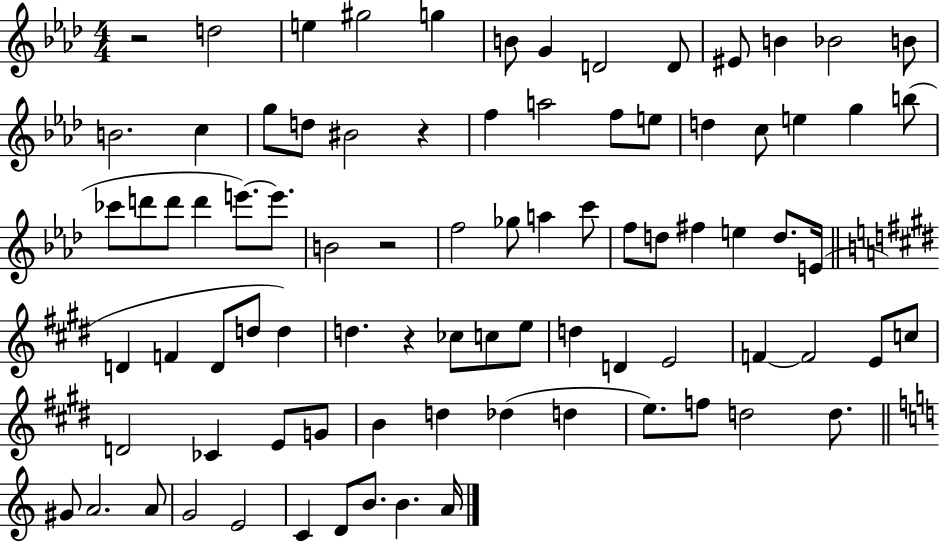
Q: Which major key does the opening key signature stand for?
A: Ab major